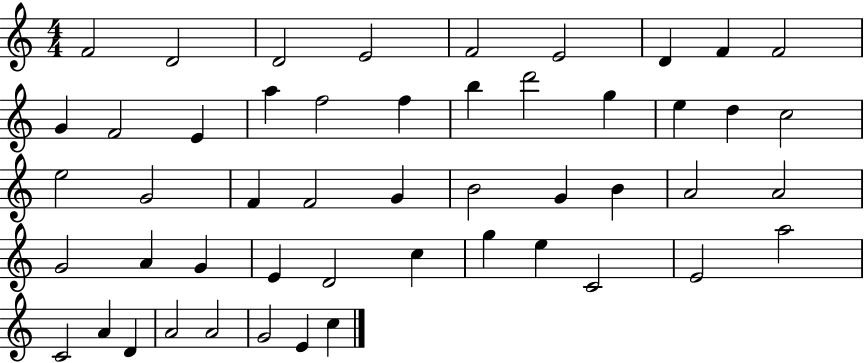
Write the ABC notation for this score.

X:1
T:
M:4/4
L:1/8
K:C
F4 D4 | D4 E4 | F4 E4 | D2 F2 F4 |
G2 F4 E2 | a2 f4 f2 | b2 d'4 g2 | e2 d2 c4 |
e4 G4 | F2 F4 G2 | B4 G2 B2 | A4 A4 |
G4 A2 G2 | E2 D4 c2 | g2 e2 C4 | E4 a4 |
C4 A2 D2 | A4 A4 | G4 E2 c2 |]